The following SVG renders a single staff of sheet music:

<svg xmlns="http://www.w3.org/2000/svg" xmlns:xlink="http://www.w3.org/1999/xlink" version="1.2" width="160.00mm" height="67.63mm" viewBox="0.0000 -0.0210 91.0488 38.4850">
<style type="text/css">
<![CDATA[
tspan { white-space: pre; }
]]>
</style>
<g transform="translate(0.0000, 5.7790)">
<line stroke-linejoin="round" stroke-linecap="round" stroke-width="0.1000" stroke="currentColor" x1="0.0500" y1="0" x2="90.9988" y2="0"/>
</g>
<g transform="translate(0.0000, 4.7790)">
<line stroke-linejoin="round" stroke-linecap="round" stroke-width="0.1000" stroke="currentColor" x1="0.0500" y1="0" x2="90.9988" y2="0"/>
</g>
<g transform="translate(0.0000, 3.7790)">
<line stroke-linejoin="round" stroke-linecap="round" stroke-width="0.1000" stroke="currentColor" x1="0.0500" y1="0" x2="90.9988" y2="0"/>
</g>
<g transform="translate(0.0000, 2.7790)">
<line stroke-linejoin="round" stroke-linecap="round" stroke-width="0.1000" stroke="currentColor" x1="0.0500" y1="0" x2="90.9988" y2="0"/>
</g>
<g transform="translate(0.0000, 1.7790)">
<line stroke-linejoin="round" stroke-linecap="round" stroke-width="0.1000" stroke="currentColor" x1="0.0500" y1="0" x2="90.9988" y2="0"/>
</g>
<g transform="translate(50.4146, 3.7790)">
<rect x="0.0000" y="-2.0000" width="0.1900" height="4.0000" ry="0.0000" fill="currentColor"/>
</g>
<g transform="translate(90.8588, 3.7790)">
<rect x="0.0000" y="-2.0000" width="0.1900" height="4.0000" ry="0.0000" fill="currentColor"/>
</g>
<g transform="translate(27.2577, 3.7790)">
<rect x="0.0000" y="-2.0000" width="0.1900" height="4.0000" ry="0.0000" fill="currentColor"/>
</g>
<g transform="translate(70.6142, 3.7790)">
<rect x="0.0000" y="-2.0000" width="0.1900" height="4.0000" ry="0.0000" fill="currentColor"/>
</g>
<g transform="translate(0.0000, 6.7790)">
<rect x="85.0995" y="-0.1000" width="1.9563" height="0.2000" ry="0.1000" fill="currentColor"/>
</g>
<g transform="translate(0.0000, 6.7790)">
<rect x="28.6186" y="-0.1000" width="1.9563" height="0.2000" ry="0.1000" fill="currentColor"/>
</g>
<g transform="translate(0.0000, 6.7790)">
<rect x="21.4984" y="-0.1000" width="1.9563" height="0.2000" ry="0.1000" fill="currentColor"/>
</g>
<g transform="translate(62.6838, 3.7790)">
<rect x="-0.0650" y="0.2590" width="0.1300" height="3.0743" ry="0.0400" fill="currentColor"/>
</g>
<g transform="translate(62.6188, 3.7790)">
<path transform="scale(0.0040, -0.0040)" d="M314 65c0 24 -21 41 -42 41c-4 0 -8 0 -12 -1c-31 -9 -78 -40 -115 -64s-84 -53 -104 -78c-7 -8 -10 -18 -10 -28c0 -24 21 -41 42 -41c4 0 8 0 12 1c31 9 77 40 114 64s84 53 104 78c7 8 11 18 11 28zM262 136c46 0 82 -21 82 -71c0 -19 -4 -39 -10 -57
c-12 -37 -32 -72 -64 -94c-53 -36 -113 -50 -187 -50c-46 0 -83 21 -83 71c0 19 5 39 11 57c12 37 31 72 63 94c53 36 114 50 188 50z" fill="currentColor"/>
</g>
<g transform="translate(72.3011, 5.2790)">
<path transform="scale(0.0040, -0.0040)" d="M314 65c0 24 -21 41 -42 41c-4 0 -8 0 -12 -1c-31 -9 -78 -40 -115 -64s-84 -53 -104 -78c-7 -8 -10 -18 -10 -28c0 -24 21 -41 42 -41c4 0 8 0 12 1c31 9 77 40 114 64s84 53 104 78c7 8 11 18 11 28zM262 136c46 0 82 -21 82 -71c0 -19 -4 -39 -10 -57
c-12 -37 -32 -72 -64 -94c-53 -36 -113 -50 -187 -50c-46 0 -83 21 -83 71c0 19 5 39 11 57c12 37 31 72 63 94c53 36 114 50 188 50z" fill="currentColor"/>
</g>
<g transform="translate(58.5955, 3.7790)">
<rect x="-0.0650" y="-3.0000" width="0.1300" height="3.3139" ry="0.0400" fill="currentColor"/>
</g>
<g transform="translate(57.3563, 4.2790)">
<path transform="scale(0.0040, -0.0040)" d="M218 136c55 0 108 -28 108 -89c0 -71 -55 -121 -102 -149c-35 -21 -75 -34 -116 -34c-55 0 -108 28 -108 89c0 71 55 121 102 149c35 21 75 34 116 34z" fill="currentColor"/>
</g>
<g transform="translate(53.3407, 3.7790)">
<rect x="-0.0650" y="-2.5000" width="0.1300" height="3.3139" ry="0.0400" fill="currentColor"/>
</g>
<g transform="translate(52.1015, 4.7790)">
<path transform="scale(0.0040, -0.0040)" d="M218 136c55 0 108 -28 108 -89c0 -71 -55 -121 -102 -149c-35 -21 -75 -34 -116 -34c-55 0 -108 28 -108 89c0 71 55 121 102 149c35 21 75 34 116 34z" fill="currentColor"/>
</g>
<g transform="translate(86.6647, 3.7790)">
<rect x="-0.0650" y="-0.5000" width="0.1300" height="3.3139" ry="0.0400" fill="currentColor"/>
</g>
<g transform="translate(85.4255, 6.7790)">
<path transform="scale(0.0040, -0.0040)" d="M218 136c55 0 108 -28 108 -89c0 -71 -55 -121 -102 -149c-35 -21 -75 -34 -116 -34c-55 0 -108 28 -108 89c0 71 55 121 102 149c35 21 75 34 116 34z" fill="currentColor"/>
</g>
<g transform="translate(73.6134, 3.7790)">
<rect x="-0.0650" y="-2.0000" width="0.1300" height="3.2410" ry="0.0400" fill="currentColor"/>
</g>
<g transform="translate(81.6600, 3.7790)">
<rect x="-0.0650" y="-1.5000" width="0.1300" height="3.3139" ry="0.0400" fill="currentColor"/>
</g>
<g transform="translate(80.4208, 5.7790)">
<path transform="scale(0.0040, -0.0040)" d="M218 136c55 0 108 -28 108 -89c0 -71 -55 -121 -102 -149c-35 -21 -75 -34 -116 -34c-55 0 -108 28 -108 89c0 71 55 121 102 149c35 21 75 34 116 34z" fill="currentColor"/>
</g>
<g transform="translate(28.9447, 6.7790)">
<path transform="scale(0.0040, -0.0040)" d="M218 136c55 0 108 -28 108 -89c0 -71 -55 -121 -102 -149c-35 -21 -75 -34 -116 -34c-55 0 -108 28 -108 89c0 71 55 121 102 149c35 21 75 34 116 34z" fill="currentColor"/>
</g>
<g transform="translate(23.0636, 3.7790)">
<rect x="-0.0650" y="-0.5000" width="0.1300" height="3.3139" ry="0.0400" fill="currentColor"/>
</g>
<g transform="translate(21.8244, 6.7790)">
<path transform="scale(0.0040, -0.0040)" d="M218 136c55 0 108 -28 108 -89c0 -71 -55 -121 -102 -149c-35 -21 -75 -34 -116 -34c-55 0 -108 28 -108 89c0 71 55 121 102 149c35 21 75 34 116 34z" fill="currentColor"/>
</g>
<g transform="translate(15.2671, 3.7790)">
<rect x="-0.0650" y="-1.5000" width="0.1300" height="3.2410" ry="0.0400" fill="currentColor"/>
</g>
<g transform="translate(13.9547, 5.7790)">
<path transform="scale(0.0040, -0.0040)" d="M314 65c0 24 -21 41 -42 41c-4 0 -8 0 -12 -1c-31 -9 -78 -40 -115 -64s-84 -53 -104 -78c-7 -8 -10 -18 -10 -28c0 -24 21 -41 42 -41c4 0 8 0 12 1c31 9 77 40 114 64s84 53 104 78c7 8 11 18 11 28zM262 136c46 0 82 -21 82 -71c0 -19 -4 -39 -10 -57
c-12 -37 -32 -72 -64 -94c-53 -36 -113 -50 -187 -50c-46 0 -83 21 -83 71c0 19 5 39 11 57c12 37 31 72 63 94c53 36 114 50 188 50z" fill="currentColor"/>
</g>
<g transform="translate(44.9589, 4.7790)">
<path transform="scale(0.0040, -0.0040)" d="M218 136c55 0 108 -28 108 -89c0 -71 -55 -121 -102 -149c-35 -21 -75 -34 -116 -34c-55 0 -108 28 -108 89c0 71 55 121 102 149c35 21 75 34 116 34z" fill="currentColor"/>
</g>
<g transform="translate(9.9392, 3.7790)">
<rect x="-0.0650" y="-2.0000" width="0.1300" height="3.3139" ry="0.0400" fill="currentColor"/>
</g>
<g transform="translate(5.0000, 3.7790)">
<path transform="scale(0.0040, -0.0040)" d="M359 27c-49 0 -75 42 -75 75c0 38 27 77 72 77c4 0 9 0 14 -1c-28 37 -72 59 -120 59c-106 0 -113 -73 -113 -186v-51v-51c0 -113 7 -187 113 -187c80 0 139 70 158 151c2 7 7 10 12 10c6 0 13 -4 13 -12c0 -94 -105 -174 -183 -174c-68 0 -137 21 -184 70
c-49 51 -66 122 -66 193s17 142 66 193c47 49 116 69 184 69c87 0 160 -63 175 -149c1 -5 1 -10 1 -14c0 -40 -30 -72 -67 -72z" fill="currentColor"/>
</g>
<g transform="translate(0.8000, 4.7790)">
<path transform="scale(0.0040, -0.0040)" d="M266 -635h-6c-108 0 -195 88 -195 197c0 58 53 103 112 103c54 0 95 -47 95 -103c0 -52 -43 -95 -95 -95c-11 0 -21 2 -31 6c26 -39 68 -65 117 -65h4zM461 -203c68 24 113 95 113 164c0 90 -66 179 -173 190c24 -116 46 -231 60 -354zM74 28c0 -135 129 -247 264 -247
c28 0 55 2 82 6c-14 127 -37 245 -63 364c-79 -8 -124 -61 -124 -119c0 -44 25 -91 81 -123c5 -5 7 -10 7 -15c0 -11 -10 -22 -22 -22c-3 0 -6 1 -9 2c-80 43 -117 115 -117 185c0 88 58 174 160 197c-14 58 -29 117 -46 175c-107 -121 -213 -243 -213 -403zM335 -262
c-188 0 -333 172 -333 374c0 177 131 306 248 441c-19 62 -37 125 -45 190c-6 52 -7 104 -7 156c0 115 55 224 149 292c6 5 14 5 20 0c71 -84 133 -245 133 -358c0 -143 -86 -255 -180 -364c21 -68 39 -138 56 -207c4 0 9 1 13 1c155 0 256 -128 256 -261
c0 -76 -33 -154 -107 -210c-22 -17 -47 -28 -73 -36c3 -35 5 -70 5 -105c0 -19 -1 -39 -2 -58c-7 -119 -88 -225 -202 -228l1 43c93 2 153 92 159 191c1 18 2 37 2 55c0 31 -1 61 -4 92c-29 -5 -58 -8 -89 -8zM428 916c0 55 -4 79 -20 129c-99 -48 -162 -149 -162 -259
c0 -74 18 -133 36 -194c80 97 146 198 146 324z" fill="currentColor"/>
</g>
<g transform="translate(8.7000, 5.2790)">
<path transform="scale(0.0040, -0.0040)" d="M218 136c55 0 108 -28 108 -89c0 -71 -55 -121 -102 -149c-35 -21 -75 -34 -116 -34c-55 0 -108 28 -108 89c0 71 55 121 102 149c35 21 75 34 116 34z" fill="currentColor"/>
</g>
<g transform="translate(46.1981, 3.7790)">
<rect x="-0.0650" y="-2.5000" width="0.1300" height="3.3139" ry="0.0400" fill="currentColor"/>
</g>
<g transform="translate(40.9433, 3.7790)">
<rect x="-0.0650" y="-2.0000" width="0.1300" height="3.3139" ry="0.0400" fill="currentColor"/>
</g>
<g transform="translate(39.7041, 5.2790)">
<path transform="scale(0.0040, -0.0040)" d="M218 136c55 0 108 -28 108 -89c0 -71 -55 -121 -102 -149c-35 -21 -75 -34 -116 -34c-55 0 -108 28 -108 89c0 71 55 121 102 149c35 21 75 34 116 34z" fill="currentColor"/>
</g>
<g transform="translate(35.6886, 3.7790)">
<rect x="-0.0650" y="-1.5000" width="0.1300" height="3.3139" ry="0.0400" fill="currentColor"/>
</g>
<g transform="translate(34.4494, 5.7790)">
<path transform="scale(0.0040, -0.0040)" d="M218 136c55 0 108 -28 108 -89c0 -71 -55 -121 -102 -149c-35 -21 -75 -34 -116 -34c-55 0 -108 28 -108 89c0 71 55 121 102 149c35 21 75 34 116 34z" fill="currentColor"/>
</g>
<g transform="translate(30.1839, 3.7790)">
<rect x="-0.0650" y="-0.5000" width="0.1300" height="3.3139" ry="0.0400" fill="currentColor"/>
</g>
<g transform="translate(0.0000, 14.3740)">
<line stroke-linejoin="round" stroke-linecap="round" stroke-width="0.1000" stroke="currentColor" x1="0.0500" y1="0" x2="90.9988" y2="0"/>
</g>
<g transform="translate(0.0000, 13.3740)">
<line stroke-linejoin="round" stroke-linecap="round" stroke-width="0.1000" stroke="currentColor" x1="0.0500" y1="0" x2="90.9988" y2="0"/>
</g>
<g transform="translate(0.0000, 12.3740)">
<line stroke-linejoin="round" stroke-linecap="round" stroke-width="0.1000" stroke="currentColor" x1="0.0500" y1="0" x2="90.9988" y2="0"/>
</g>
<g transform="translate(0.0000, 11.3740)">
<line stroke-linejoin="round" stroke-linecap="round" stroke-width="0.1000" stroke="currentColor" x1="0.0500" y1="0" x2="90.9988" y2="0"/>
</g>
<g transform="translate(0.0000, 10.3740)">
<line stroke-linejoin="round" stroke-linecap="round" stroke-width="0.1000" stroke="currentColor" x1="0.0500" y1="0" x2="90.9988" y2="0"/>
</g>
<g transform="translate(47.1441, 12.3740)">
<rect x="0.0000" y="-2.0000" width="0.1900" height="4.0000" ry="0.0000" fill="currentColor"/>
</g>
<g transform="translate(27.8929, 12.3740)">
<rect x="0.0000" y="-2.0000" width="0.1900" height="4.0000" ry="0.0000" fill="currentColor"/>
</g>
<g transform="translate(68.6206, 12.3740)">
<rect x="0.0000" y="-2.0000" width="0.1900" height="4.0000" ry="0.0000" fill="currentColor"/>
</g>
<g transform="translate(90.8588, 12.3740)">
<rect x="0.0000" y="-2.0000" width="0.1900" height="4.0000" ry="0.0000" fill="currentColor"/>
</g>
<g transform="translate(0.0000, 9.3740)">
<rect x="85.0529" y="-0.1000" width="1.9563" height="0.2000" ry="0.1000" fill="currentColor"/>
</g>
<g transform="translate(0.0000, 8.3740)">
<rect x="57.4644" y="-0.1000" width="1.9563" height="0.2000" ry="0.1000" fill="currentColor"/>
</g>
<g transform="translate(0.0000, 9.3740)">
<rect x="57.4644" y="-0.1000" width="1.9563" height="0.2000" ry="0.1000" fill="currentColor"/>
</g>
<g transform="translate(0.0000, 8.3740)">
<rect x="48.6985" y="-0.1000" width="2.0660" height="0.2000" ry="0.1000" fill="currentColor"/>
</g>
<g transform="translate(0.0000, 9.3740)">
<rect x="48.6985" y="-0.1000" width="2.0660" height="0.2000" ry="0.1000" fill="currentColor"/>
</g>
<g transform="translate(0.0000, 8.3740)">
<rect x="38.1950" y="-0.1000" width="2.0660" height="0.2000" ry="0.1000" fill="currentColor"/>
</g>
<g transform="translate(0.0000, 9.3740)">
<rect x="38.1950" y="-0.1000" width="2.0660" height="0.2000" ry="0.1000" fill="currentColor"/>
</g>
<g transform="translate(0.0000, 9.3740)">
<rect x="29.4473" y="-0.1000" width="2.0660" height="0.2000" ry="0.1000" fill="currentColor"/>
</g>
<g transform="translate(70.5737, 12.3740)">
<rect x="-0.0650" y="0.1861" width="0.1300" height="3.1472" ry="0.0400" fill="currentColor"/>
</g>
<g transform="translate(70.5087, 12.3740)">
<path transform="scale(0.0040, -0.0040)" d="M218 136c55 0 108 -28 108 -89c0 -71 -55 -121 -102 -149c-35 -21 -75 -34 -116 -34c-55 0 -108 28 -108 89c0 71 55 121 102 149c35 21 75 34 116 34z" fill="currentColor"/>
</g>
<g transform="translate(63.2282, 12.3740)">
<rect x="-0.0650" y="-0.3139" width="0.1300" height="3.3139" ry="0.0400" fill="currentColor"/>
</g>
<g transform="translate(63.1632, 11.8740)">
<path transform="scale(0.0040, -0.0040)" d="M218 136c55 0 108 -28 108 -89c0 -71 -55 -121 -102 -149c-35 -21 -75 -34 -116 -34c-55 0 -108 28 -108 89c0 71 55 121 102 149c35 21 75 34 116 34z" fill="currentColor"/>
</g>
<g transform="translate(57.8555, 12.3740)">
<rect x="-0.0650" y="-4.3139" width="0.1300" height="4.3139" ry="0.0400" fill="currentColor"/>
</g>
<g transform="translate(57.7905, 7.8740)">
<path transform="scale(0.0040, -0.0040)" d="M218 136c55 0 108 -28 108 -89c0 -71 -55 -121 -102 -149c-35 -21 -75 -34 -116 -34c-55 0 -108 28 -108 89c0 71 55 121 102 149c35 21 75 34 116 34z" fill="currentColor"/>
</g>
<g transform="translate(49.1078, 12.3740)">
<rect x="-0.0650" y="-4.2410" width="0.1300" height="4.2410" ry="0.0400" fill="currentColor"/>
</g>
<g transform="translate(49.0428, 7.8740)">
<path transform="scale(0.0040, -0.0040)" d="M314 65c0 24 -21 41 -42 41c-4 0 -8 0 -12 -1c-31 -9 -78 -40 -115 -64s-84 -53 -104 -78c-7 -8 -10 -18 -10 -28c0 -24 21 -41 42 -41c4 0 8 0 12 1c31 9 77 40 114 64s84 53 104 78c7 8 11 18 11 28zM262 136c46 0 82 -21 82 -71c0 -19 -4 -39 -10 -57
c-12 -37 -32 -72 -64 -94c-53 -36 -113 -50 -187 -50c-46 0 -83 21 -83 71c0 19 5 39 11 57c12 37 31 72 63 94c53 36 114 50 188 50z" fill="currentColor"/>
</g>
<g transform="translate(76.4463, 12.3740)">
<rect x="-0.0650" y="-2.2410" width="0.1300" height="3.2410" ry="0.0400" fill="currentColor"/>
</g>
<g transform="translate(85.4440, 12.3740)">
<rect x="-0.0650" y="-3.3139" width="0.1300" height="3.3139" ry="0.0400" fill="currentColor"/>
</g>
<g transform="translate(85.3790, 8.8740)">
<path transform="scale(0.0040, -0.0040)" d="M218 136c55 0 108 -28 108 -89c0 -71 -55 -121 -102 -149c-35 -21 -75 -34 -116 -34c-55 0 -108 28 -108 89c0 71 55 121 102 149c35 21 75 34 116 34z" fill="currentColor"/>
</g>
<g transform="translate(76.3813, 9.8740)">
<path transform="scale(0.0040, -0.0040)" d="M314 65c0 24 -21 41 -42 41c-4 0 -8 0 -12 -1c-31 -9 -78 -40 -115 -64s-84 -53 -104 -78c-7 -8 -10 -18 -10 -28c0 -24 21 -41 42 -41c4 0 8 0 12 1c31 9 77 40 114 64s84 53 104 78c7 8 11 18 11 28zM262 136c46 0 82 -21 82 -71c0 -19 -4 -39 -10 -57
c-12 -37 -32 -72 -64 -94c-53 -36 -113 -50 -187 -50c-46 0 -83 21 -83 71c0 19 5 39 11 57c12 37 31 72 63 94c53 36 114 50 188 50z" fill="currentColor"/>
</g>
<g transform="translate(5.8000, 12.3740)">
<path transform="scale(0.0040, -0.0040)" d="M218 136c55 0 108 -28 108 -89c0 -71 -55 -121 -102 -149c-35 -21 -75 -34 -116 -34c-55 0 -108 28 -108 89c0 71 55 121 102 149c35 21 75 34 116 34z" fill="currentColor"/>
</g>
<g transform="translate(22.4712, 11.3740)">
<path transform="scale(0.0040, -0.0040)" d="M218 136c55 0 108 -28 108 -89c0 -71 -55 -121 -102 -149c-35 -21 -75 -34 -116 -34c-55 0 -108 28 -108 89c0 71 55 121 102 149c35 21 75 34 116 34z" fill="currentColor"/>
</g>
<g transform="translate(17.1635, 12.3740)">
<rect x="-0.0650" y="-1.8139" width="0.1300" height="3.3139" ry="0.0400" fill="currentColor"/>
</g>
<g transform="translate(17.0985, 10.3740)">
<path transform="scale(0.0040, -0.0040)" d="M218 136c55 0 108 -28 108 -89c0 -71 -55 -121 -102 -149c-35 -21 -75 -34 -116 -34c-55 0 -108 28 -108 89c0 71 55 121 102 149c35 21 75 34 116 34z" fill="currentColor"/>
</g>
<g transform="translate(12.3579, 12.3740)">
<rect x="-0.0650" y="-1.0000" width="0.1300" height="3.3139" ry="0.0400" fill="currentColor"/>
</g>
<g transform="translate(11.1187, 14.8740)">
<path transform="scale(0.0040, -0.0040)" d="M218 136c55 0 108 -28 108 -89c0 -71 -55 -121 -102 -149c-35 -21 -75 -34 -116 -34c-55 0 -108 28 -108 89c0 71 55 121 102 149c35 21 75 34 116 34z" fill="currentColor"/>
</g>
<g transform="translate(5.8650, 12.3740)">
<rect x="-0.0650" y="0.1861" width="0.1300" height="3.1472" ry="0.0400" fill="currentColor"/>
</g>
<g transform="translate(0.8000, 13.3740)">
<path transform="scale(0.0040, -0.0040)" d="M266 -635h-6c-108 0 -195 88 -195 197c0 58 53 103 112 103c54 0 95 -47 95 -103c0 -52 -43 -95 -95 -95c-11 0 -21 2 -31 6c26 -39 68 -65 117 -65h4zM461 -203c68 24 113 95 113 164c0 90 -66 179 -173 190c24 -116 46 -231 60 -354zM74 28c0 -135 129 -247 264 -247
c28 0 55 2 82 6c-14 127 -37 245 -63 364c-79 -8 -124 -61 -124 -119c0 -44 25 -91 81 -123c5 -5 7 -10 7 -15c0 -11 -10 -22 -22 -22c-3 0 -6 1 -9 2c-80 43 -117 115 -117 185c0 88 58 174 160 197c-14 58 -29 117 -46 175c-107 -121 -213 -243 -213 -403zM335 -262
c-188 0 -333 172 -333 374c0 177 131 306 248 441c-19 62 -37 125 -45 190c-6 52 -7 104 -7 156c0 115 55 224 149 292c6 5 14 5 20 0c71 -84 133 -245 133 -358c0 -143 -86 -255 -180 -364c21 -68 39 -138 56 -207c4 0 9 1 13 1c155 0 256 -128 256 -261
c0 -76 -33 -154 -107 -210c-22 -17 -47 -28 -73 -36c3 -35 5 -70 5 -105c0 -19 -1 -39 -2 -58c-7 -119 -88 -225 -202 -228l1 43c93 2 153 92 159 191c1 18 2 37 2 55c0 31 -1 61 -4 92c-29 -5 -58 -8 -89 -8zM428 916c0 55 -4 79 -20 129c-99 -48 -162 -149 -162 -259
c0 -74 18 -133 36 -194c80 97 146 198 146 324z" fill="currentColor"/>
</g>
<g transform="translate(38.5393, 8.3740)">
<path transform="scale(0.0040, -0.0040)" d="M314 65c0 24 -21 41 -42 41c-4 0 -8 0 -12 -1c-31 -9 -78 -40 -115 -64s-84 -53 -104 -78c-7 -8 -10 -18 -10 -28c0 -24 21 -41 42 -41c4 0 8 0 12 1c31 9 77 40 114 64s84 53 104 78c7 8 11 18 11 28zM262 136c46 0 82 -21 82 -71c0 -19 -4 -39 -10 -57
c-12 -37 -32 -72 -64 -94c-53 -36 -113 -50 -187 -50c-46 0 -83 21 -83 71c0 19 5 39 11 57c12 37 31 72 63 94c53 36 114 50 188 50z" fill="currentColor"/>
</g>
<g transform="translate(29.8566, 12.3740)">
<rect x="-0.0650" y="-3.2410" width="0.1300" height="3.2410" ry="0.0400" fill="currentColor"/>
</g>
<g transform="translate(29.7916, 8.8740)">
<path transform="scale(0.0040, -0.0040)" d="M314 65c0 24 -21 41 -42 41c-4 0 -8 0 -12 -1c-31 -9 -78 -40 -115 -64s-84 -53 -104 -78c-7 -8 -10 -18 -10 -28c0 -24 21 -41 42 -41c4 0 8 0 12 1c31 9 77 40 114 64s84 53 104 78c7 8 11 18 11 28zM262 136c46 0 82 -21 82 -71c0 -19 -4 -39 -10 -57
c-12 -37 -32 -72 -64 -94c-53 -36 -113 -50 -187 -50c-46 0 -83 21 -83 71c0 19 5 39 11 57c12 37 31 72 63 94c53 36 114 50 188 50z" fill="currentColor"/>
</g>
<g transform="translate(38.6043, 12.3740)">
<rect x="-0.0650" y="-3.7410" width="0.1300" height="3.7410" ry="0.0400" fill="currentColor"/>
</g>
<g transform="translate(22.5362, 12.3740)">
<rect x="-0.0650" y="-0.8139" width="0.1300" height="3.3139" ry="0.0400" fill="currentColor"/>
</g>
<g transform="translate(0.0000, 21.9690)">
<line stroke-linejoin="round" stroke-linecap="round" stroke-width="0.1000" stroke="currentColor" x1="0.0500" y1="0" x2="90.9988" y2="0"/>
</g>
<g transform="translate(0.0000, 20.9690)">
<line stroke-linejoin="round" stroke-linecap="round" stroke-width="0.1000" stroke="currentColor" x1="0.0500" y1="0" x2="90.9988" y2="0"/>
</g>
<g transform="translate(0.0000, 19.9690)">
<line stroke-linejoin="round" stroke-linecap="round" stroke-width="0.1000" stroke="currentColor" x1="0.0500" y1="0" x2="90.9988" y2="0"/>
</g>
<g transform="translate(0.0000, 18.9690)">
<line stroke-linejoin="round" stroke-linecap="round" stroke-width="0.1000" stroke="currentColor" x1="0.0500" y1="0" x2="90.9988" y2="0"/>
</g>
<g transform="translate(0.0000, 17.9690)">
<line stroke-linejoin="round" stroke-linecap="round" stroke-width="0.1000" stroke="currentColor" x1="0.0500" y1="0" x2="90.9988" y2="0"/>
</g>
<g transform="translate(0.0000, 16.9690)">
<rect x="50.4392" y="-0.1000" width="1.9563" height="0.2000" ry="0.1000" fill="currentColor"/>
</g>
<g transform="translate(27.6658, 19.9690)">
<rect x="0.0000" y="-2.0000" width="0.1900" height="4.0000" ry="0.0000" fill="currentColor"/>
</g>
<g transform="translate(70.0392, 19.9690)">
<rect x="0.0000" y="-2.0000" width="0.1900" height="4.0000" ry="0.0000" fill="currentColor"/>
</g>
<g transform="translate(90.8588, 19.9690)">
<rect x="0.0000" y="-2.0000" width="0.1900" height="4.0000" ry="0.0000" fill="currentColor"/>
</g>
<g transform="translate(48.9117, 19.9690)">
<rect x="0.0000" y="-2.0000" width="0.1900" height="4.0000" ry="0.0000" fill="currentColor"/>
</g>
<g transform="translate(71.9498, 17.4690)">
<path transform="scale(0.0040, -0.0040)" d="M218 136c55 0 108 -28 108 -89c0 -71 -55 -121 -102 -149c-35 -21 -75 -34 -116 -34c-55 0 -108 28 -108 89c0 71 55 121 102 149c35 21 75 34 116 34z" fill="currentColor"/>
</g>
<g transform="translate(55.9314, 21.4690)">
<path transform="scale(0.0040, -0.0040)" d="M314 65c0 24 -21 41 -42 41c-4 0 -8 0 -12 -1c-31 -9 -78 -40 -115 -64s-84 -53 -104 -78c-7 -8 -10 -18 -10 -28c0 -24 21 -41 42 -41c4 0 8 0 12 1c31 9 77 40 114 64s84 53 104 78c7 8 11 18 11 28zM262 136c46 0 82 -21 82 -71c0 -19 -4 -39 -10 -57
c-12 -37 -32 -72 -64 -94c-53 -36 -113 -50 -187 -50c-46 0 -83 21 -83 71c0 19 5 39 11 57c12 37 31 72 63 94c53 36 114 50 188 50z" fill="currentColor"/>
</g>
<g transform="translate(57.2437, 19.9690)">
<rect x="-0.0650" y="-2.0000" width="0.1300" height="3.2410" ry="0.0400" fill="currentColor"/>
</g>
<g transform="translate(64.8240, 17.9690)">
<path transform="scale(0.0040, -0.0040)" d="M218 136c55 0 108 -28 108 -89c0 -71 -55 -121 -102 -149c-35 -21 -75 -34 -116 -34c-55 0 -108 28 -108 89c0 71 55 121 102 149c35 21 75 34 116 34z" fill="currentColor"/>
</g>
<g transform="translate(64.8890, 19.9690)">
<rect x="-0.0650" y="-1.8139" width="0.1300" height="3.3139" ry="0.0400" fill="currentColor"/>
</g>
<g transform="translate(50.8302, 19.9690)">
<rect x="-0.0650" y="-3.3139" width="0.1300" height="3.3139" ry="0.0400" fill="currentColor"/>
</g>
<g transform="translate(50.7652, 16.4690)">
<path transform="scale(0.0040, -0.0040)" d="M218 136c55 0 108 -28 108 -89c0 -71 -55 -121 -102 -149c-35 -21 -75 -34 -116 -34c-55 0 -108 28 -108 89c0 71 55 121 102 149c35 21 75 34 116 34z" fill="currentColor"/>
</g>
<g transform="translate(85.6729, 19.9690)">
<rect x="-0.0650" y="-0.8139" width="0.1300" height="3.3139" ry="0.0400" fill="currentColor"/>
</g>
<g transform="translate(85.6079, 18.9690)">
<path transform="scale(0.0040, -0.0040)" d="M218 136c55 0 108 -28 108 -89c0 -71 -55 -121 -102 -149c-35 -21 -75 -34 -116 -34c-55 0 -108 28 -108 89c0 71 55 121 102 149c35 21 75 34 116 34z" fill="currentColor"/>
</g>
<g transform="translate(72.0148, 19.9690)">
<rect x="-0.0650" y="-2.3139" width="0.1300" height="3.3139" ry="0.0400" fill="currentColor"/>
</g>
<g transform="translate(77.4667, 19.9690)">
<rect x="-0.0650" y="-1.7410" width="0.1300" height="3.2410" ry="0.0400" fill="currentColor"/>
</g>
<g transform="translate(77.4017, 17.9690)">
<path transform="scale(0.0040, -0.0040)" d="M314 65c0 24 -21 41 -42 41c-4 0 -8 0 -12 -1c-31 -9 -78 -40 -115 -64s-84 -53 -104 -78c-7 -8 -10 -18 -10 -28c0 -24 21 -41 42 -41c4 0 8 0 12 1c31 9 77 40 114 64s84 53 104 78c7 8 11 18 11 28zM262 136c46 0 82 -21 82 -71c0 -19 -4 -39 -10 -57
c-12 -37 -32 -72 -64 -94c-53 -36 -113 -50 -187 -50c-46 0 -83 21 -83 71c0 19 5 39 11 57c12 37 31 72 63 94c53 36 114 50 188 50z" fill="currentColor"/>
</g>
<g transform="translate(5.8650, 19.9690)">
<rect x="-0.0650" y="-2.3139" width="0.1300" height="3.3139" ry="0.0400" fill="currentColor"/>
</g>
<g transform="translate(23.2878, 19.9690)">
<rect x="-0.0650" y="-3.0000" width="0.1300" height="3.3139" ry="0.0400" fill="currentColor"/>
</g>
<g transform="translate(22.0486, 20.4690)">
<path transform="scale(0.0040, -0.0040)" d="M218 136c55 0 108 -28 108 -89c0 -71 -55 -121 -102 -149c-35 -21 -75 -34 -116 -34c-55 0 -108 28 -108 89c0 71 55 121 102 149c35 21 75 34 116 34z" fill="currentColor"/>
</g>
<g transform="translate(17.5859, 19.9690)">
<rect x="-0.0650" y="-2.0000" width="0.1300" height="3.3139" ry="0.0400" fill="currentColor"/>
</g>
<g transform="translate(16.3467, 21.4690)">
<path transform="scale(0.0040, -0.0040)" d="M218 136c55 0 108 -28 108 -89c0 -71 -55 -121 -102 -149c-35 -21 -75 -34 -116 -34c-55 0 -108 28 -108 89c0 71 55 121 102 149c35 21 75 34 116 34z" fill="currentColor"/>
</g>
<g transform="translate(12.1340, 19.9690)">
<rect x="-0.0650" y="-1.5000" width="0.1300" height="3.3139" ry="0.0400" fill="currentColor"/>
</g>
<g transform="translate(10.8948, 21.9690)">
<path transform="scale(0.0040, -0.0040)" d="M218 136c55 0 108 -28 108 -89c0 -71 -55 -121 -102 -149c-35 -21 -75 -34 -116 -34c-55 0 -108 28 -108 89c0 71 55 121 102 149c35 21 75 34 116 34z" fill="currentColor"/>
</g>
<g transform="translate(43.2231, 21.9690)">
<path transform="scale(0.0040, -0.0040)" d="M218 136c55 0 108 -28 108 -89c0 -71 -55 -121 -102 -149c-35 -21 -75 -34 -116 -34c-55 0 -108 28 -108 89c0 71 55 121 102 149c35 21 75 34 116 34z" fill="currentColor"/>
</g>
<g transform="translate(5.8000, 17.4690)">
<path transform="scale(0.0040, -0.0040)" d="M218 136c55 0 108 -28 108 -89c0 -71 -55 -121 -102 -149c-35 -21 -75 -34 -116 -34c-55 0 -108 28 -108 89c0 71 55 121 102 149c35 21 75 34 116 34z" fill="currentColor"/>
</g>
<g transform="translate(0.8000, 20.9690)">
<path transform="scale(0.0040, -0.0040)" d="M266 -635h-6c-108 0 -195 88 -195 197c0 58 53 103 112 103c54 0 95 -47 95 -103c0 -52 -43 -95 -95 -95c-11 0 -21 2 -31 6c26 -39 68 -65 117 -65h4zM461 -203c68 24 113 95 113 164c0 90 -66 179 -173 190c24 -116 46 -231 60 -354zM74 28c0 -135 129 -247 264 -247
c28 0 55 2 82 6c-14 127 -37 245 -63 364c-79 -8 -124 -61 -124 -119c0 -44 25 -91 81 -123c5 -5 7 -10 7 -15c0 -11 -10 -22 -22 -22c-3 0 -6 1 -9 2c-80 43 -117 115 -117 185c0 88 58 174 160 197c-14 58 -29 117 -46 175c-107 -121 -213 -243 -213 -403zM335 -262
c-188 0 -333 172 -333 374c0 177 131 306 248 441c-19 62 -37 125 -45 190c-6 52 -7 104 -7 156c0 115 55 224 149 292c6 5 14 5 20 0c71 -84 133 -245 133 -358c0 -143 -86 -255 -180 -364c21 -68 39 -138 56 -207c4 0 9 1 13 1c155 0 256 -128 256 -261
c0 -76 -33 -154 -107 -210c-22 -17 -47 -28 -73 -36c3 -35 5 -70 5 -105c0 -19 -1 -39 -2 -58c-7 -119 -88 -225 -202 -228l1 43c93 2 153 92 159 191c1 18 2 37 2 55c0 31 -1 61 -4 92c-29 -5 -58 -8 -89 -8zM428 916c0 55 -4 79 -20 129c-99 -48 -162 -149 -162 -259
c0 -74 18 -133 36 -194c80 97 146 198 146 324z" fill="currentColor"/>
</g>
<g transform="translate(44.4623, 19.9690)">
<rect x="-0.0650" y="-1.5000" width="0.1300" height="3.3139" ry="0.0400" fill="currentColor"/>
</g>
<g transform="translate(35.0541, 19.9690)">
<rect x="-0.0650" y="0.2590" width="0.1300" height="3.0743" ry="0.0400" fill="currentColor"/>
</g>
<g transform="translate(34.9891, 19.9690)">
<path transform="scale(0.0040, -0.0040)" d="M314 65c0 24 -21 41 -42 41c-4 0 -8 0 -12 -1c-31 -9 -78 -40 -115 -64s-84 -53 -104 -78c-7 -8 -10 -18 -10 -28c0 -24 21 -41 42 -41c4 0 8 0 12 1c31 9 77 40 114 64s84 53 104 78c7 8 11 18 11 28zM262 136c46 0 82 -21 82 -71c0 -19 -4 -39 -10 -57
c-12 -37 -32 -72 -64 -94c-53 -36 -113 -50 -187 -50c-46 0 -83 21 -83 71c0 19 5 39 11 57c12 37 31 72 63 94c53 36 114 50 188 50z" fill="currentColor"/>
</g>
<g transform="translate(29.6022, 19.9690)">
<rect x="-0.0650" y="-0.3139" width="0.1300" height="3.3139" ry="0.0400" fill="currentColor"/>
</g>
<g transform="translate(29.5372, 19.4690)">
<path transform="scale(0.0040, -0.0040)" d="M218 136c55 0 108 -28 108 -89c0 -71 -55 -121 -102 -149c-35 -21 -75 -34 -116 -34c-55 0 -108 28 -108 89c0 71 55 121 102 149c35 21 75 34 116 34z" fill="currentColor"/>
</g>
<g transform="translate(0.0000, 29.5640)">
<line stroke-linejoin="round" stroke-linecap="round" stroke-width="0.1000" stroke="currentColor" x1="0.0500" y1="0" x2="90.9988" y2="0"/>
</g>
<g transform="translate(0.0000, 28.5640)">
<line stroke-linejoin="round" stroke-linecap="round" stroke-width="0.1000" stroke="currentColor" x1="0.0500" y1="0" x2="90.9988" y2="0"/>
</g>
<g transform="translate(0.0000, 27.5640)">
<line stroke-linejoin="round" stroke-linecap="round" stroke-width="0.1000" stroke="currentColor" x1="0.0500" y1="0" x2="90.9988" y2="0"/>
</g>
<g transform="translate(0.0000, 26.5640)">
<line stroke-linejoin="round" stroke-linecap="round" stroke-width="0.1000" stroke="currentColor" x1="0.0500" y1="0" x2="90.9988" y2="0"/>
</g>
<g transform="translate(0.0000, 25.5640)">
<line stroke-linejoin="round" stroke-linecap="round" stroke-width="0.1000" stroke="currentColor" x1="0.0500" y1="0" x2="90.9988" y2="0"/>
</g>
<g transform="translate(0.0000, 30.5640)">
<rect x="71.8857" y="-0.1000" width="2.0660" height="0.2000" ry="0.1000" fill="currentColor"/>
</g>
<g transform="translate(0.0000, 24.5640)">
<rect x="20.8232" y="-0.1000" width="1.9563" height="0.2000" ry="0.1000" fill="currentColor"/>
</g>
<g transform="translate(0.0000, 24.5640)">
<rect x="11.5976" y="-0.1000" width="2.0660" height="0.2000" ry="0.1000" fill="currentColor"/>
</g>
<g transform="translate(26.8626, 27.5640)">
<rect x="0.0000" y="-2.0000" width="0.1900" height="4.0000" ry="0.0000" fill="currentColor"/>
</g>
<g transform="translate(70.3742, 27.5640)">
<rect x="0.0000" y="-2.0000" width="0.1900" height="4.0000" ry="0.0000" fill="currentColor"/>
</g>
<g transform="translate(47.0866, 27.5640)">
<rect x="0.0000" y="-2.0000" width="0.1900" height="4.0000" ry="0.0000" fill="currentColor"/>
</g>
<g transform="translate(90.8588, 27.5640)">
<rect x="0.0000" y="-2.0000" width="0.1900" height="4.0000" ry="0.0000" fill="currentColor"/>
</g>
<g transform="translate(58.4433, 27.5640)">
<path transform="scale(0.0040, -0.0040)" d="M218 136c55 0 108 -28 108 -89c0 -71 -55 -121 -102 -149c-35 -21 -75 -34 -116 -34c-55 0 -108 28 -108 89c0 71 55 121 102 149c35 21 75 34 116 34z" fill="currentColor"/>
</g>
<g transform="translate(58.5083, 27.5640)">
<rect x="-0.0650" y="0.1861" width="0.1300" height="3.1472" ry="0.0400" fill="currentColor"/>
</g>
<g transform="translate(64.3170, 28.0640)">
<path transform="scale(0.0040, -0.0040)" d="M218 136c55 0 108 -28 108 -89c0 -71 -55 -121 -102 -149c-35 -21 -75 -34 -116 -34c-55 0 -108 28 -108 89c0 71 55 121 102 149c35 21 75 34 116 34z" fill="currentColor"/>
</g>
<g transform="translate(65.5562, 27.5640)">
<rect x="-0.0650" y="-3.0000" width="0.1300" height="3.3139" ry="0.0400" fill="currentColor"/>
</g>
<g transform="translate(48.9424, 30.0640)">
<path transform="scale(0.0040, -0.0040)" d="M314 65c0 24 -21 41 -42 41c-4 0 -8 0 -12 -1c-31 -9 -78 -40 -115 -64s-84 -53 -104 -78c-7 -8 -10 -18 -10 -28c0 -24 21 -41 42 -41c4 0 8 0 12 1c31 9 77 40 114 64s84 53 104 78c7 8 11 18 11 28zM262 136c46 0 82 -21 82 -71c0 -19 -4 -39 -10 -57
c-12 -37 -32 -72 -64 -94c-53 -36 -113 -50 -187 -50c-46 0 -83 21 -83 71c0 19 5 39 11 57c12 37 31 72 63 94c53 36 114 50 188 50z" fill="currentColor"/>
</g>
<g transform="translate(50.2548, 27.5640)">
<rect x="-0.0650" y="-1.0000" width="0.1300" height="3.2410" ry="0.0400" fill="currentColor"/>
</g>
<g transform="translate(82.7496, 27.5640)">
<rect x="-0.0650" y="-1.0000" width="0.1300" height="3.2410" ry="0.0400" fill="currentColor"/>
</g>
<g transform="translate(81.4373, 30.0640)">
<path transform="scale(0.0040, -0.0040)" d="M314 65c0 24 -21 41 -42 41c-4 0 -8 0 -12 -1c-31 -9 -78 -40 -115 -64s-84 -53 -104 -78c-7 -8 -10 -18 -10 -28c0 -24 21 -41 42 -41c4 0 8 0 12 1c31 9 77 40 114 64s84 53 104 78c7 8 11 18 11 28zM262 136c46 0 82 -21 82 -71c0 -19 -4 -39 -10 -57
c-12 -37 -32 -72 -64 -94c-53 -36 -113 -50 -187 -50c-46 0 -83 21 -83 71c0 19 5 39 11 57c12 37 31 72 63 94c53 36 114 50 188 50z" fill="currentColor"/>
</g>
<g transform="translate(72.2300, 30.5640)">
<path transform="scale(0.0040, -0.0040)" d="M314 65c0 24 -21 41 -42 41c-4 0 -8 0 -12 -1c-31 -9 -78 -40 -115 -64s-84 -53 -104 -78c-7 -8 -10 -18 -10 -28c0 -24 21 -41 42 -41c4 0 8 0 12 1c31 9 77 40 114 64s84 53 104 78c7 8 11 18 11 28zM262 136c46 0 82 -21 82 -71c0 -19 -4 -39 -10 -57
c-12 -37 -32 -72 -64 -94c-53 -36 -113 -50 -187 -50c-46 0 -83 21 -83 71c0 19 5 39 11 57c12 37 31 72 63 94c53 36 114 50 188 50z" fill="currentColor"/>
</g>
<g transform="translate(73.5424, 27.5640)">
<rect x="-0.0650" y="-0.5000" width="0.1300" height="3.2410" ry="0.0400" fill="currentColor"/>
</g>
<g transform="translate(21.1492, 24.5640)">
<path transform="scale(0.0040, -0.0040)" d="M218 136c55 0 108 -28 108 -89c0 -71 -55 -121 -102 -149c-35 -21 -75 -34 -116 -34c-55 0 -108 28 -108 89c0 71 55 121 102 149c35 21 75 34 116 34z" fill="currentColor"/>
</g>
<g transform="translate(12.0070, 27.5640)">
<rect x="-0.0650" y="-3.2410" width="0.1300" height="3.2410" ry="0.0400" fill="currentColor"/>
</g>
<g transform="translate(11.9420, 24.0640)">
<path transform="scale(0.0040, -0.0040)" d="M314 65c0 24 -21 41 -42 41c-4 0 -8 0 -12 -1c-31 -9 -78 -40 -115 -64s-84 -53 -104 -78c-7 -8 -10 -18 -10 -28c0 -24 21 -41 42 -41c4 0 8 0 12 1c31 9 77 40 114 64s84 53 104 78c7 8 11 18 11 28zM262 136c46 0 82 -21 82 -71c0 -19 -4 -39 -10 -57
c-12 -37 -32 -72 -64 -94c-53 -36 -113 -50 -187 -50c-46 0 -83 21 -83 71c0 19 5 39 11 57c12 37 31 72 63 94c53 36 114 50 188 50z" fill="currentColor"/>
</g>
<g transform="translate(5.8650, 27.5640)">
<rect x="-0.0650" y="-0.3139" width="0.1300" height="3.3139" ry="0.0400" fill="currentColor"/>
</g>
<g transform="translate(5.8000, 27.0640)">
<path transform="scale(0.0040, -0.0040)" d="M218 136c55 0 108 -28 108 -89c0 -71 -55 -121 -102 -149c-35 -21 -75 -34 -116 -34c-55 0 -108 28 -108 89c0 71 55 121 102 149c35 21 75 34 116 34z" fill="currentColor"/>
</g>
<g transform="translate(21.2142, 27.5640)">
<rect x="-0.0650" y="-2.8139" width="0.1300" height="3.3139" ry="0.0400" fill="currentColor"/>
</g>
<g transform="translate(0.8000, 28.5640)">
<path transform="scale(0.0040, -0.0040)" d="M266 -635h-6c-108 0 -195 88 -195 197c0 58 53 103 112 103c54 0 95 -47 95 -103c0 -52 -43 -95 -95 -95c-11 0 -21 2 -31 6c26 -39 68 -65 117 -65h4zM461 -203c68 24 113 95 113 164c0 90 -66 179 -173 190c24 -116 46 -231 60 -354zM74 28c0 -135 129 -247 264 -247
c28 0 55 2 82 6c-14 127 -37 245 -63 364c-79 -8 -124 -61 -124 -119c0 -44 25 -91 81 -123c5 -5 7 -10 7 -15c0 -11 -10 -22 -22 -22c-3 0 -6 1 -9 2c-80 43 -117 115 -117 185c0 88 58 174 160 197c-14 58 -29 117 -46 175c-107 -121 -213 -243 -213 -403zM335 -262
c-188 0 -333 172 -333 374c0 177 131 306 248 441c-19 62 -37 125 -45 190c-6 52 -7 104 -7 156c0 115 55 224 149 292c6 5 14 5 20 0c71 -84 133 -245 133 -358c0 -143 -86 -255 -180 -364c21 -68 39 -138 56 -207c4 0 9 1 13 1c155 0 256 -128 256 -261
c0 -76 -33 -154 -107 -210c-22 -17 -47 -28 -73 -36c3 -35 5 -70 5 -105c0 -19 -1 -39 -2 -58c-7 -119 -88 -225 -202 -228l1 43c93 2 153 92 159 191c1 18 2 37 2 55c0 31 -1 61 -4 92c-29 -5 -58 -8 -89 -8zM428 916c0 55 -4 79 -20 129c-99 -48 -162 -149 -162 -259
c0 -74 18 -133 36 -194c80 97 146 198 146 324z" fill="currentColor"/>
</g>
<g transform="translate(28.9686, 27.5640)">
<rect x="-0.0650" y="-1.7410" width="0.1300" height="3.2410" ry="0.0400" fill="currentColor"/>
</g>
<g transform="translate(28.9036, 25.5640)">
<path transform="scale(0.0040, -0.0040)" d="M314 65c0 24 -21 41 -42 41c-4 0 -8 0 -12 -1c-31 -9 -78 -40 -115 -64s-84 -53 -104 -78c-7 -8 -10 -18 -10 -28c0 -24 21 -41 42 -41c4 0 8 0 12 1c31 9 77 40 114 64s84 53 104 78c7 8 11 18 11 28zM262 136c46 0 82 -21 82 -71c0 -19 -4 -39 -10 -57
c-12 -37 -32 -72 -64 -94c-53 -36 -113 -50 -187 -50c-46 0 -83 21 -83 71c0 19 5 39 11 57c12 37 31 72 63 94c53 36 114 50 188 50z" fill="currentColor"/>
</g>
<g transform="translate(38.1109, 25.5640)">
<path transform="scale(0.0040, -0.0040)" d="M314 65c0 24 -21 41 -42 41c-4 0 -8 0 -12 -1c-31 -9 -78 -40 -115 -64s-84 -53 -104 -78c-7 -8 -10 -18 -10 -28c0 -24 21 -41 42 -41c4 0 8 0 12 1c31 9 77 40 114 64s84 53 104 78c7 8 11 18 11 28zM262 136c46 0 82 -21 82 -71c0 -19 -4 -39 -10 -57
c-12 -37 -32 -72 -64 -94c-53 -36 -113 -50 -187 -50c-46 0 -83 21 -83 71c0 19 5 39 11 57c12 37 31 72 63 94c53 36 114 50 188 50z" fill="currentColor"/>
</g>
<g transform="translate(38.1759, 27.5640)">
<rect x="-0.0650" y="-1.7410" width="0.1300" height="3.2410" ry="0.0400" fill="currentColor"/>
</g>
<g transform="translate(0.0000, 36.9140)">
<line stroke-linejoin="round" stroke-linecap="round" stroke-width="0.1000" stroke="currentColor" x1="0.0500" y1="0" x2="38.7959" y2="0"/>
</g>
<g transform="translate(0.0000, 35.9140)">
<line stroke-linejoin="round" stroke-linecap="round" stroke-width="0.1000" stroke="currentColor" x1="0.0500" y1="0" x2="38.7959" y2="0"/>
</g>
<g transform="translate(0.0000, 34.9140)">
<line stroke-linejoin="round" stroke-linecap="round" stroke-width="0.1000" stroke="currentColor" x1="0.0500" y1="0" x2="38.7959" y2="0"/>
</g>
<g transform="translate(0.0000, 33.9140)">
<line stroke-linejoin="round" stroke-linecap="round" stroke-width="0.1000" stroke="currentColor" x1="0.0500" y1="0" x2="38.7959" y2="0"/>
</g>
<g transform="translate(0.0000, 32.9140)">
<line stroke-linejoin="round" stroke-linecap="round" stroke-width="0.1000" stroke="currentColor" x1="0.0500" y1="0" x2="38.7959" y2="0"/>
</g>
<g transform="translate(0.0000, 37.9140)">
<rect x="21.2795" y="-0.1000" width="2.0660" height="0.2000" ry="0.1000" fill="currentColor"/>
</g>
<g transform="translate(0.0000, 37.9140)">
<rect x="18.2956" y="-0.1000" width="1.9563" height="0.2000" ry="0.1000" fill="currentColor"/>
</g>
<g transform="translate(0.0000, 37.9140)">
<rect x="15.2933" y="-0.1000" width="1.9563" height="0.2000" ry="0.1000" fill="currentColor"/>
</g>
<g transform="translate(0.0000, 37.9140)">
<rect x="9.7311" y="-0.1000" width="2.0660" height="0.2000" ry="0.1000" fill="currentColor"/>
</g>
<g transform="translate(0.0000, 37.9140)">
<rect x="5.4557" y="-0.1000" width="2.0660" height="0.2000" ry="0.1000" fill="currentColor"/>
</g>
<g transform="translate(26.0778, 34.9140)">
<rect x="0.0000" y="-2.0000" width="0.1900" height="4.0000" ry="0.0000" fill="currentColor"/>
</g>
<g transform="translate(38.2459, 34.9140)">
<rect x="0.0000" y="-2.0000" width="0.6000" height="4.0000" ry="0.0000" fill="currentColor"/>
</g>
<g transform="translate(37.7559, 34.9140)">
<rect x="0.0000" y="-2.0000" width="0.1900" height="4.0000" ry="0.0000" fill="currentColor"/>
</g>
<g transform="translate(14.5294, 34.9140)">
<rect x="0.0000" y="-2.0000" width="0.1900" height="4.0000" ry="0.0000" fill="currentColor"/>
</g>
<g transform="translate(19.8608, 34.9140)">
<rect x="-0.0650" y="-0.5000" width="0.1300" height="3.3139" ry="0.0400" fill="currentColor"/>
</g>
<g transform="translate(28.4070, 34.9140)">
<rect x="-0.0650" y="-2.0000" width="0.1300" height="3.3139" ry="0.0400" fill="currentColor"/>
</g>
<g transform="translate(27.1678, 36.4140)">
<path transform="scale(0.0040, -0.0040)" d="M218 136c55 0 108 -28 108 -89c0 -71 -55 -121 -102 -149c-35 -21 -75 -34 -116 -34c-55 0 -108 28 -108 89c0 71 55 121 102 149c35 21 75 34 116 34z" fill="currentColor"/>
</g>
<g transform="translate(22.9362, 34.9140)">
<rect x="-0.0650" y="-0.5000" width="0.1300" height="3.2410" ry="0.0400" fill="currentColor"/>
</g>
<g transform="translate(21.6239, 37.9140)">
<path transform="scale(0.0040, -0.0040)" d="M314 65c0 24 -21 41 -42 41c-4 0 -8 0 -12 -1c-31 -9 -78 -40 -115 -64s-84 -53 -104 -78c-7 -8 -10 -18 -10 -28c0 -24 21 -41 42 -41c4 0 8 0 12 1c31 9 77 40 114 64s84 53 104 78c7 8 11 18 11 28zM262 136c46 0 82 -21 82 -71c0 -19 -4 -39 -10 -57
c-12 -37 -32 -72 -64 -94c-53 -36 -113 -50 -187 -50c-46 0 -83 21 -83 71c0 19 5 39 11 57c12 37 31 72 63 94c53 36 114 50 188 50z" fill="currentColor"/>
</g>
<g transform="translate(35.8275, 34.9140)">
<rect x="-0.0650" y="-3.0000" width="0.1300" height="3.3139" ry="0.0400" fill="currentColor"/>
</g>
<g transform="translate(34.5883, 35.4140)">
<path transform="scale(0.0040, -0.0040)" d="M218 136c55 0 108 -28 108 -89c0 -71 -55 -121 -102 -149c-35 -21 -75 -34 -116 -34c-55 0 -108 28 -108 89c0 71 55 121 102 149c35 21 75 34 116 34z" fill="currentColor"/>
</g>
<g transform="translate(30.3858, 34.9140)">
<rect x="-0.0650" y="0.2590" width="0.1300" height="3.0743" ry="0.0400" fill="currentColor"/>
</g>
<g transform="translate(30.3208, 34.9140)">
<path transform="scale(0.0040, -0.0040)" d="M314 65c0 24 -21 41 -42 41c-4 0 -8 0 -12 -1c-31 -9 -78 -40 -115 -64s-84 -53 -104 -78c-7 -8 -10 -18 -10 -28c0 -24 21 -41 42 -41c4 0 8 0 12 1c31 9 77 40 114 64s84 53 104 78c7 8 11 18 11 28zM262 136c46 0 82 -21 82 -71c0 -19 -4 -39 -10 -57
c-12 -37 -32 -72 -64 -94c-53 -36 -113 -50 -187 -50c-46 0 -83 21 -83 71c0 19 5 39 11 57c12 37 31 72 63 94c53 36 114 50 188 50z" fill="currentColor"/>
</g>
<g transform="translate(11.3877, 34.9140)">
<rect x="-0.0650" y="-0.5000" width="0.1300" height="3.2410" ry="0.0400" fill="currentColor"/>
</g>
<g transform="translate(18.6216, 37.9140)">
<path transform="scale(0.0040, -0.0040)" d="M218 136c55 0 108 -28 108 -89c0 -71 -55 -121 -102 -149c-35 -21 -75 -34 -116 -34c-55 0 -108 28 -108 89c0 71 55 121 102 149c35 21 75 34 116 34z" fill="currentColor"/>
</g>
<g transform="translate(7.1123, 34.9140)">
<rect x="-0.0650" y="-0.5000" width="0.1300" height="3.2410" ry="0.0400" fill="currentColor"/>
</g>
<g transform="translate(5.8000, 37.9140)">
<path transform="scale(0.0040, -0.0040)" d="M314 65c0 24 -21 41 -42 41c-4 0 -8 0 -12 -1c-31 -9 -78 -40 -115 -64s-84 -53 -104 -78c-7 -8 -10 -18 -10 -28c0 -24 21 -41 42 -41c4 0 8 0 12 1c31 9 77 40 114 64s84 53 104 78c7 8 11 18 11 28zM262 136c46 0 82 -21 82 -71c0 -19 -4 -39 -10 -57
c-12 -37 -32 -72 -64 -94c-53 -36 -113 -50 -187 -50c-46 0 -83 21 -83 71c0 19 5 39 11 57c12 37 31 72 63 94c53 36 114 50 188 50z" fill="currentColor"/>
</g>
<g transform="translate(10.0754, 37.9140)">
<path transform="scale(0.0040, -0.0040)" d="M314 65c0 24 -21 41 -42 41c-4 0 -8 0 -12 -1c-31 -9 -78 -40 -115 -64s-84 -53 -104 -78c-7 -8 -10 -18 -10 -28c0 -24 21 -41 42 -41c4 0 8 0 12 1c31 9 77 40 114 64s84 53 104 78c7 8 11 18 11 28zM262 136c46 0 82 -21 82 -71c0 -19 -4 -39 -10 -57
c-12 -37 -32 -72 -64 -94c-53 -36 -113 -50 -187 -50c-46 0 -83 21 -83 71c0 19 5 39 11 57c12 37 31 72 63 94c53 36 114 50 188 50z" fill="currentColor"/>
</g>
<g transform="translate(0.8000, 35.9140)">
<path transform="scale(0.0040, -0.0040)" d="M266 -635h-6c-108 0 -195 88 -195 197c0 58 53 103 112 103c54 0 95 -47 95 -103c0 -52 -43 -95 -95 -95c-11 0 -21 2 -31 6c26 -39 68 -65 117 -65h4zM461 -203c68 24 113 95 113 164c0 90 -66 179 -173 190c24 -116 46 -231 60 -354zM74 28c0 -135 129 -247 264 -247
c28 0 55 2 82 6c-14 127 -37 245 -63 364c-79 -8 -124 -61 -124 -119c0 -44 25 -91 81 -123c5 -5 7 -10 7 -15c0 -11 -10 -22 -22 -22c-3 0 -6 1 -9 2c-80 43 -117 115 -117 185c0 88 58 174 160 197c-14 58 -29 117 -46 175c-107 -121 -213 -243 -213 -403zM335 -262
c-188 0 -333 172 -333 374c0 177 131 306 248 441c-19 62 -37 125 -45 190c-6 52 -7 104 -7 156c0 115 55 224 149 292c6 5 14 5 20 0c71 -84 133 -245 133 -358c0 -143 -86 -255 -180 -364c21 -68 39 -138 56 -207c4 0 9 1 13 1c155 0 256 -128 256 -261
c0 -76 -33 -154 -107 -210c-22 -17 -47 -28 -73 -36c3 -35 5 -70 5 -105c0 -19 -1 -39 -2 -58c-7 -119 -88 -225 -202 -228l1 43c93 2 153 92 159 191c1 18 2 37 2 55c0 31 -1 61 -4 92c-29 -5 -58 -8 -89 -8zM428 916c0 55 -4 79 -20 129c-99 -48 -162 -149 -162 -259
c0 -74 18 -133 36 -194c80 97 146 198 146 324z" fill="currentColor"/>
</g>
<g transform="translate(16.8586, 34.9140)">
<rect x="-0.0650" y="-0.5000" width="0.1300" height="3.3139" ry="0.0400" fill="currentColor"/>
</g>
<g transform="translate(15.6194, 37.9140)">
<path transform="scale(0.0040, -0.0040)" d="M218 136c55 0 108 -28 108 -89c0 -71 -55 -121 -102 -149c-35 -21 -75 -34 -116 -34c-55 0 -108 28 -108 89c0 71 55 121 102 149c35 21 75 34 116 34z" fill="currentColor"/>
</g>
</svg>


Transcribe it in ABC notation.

X:1
T:
M:C
L:1/8
K:C
F2 E4 C2 | C2 E2 F2 G2 | G2 A2 B4 | F4 E2 C2 |
B2 D2 f2 d2 | b4 c'4 | d'4 d'2 c2 | B2 g4 b2 |
g2 E2 F2 A2 | c2 B4 E2 | b2 F4 f2 | g2 f4 d2 |
c2 b4 a2 | f4 f4 | D4 B2 A2 | C4 D4 |
C4 C4 | C2 C2 C4 | F2 B4 A2 |]